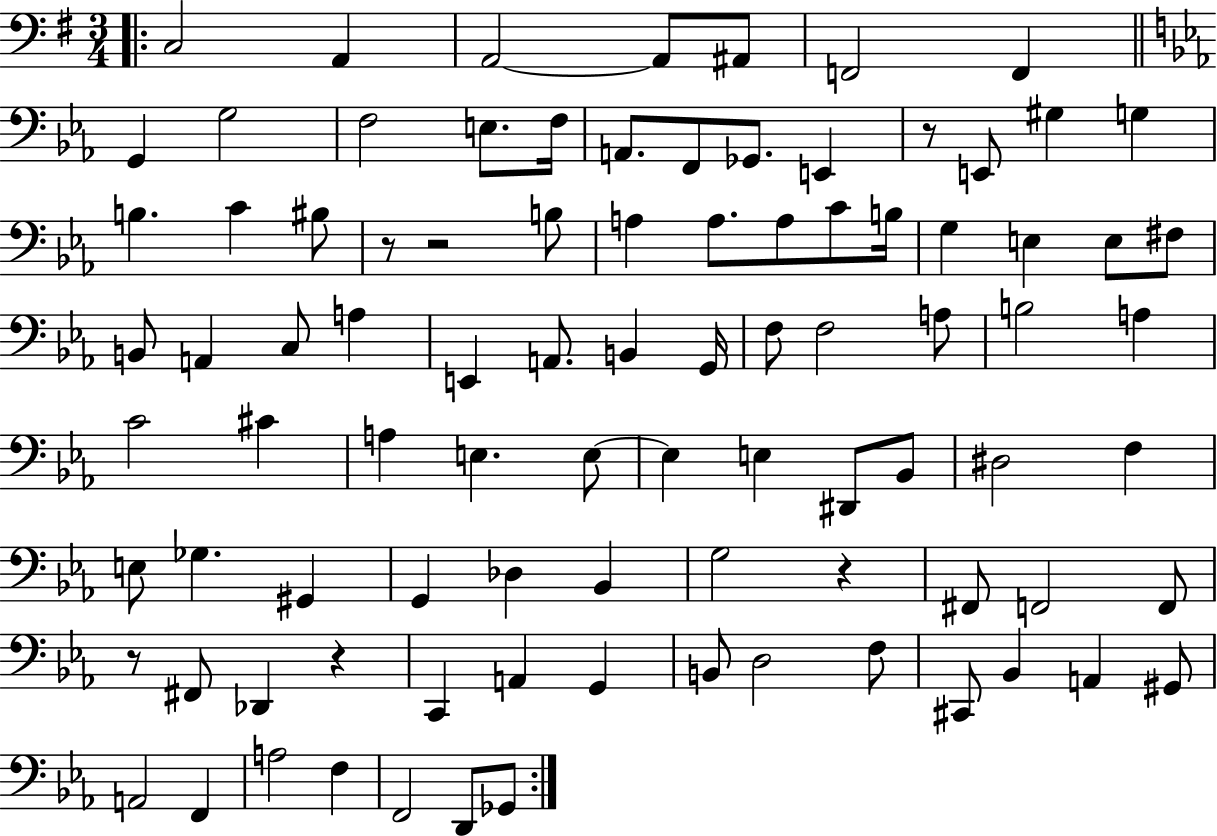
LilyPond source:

{
  \clef bass
  \numericTimeSignature
  \time 3/4
  \key g \major
  \repeat volta 2 { \bar ".|:" c2 a,4 | a,2~ a,8 ais,8 | f,2 f,4 | \bar "||" \break \key c \minor g,4 g2 | f2 e8. f16 | a,8. f,8 ges,8. e,4 | r8 e,8 gis4 g4 | \break b4. c'4 bis8 | r8 r2 b8 | a4 a8. a8 c'8 b16 | g4 e4 e8 fis8 | \break b,8 a,4 c8 a4 | e,4 a,8. b,4 g,16 | f8 f2 a8 | b2 a4 | \break c'2 cis'4 | a4 e4. e8~ | e4 e4 dis,8 bes,8 | dis2 f4 | \break e8 ges4. gis,4 | g,4 des4 bes,4 | g2 r4 | fis,8 f,2 f,8 | \break r8 fis,8 des,4 r4 | c,4 a,4 g,4 | b,8 d2 f8 | cis,8 bes,4 a,4 gis,8 | \break a,2 f,4 | a2 f4 | f,2 d,8 ges,8 | }
}